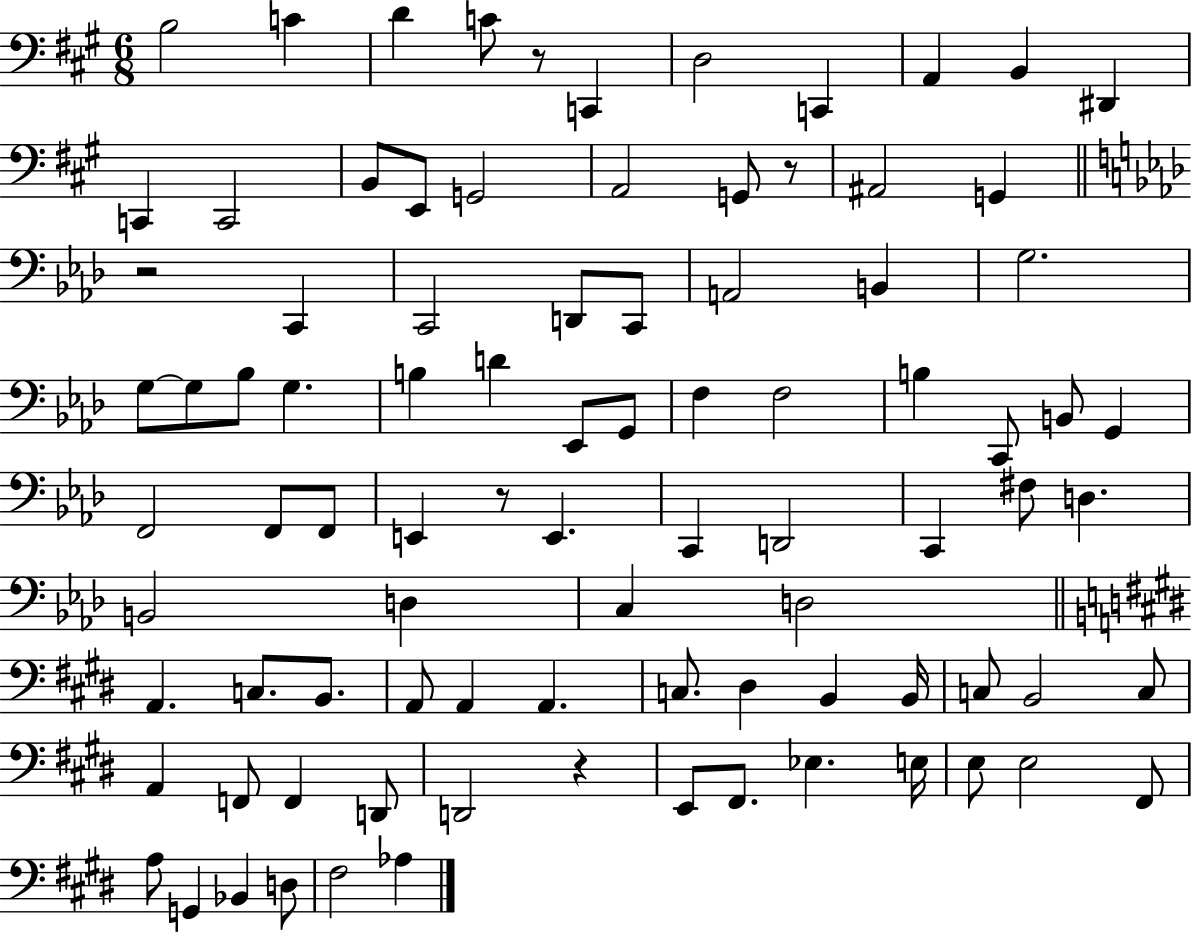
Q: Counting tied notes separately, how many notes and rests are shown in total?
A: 90